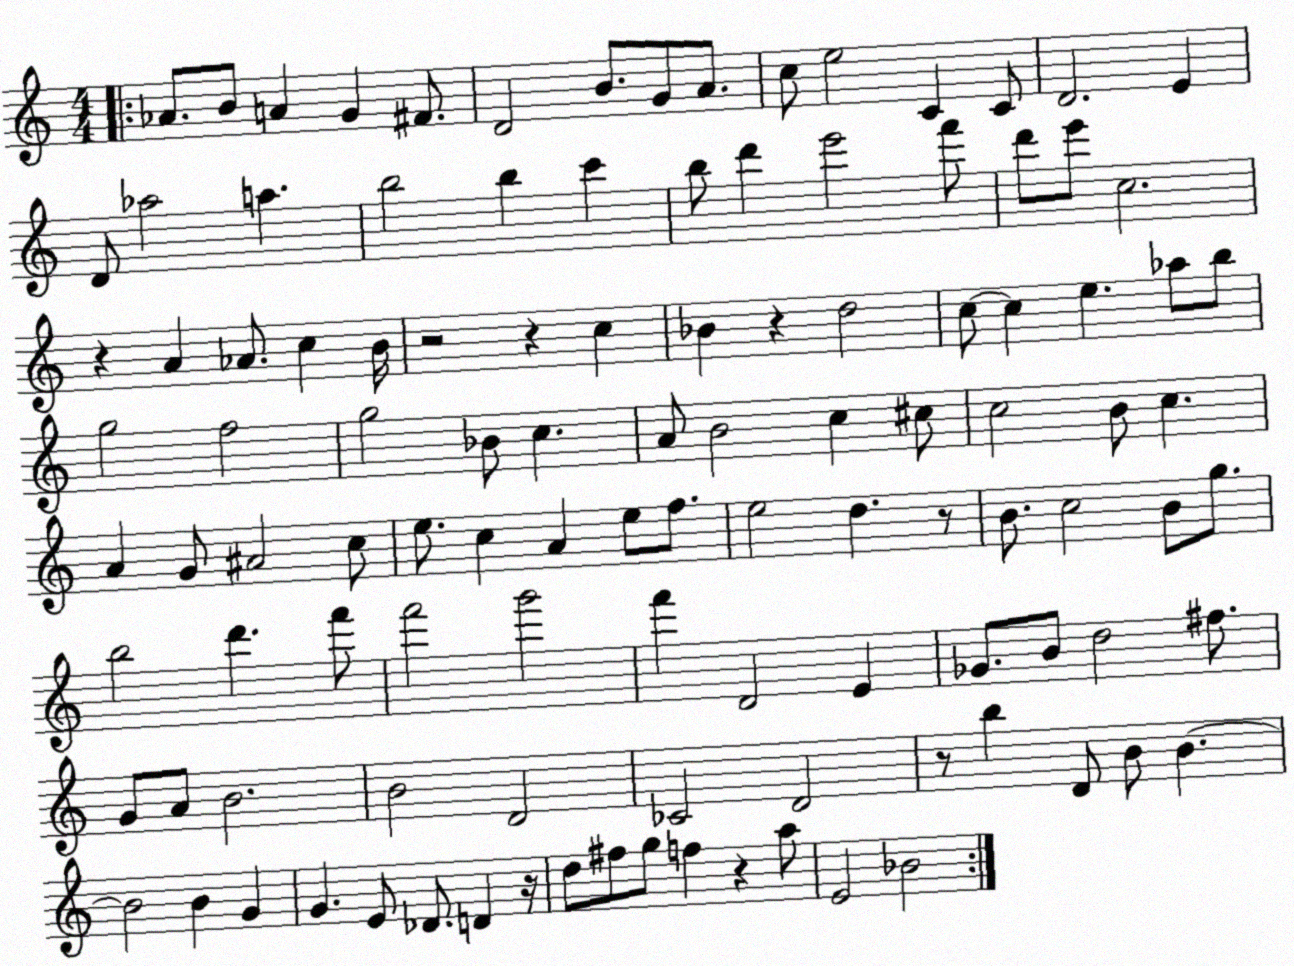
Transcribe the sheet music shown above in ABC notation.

X:1
T:
M:4/4
L:1/8
K:C
|: _A3/2 B =A2 G2 ^F3/2 | D4 B3/2 G A3/2 | c e4 C2 C | D6 E2 |
D _a4 =a3 | b4 b2 c'2 | b d'2 e'4 f' | d' e' c6 |
z2 A2 _A3/2 c2 B/2 | z4 z2 c2 | _B2 z2 d4 | c- c2 e3 _a b |
g4 f4 | g4 _B c3 | A B4 c2 ^c | c4 B c3 |
A2 G ^A4 c | e3/2 c2 A2 e f3/2 | e4 d3 z | B3/2 c4 B g3/2 |
b4 d'3 f' | f'4 g'4 | f'2 D4 E2 | _G3/2 B d4 ^f3/2 |
G A B6 | B4 D4 | _C4 D4 | z b2 D B B3- |
B4 B2 G2 | G3 E _D3/2 =D2 z/2 | d ^f g =f2 z2 a | E4 _B4 :|